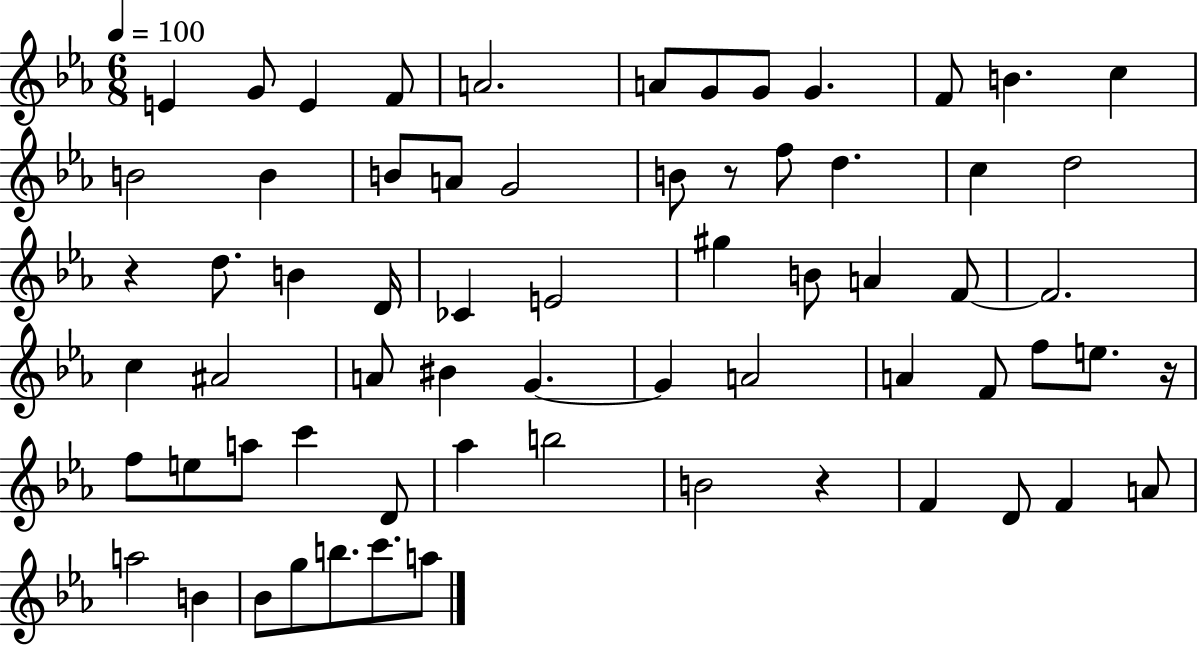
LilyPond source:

{
  \clef treble
  \numericTimeSignature
  \time 6/8
  \key ees \major
  \tempo 4 = 100
  e'4 g'8 e'4 f'8 | a'2. | a'8 g'8 g'8 g'4. | f'8 b'4. c''4 | \break b'2 b'4 | b'8 a'8 g'2 | b'8 r8 f''8 d''4. | c''4 d''2 | \break r4 d''8. b'4 d'16 | ces'4 e'2 | gis''4 b'8 a'4 f'8~ | f'2. | \break c''4 ais'2 | a'8 bis'4 g'4.~ | g'4 a'2 | a'4 f'8 f''8 e''8. r16 | \break f''8 e''8 a''8 c'''4 d'8 | aes''4 b''2 | b'2 r4 | f'4 d'8 f'4 a'8 | \break a''2 b'4 | bes'8 g''8 b''8. c'''8. a''8 | \bar "|."
}